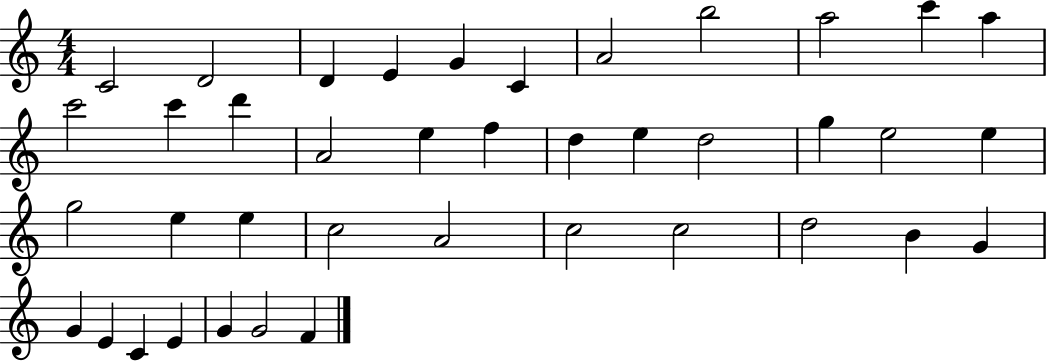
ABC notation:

X:1
T:
M:4/4
L:1/8
K:C
C4 D4 | D2 E2 G2 C2 | A4 b4 | a4 c'2 a2 |
c'4 c'2 d'2 | A4 e2 f2 | d2 e2 d4 | g2 e4 e2 |
g4 e2 e2 | c4 A4 | c4 c4 | d4 B2 G2 |
G2 E2 C2 E2 | G2 G4 F2 |]